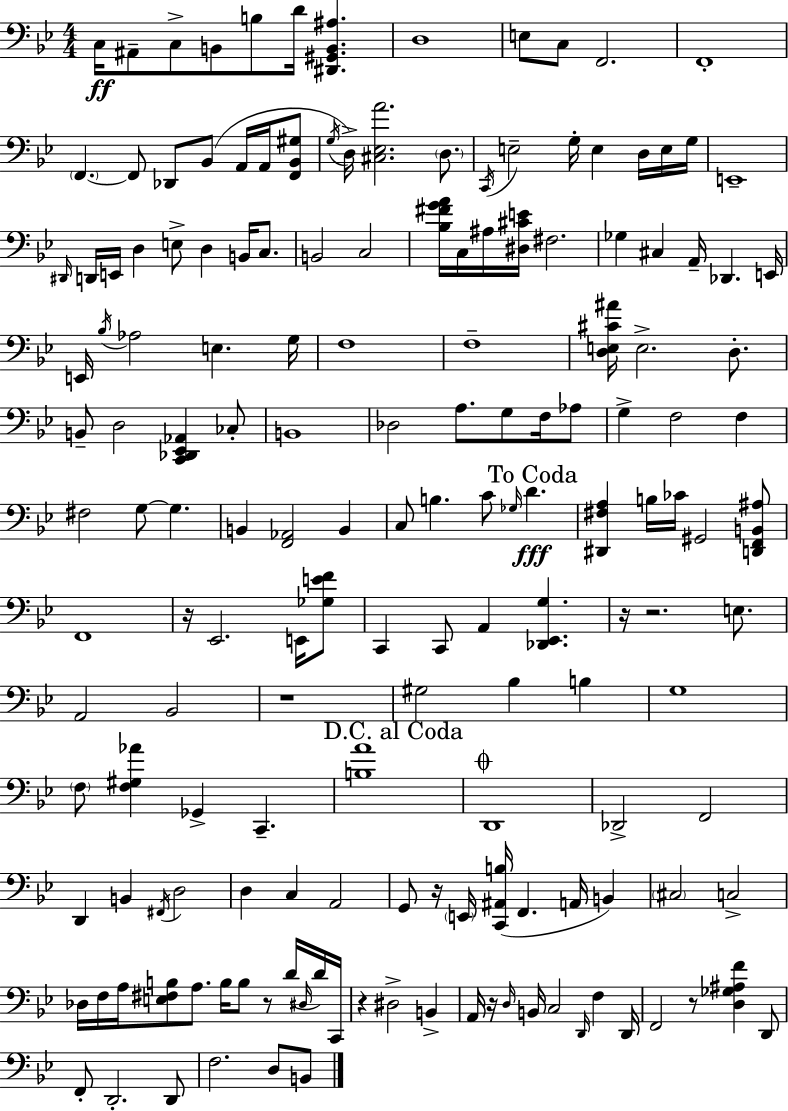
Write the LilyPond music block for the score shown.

{
  \clef bass
  \numericTimeSignature
  \time 4/4
  \key g \minor
  c16\ff ais,8-- c8-> b,8 b8 d'16 <dis, gis, b, ais>4. | d1 | e8 c8 f,2. | f,1-. | \break \parenthesize f,4.~ f,8 des,8 bes,8( a,16 a,16 <f, bes, gis>8 | \acciaccatura { g16 }) d16-> <cis ees a'>2. \parenthesize d8. | \acciaccatura { c,16 } e2-- g16-. e4 d16 e16 g16 | e,1-- | \break \grace { dis,16 } d,16 e,16 d4 e8-> d4 b,16 c8. | b,2 c2 | <bes fis' g' a'>16 c16 ais16 <dis cis' e'>16 fis2. | ges4 cis4 a,16-- des,4. e,16 | \break e,16 \acciaccatura { bes16 } aes2 e4. g16 | f1 | f1-- | <d e cis' ais'>16 e2.-> d8.-. | \break b,8-- d2 <c, des, ees, aes,>4 ces8-. | b,1 | des2 a8. g8 f16 aes8 | g4-> f2 f4 | \break fis2 g8~ g4. | b,4 <f, aes,>2 b,4 | c8 b4. c'8 \grace { ges16 }\fff d'4. | \once \override Score.RehearsalMark.break-visibility = #begin-of-line-invisible \once \override Score.RehearsalMark.self-alignment-X = #RIGHT \mark "To Coda" <dis, fis a>4 b16 ces'16 gis,2 <d, f, b, ais>8 | \break f,1 | r16 ees,2. e,16 <ges e' f'>8 | c,4 c,8 a,4 <des, ees, g>4. | r16 r2. e8. | \break a,2 bes,2 | r1 | gis2 bes4 b4 | g1 | \break \parenthesize f8 <f gis aes'>4 ges,4-> c,4.-- | <b a'>1 | \once \override Score.RehearsalMark.break-visibility = #begin-of-line-invisible \once \override Score.RehearsalMark.self-alignment-X = #RIGHT \mark "D.C. al Coda" <>^\markup { \musicglyph "scripts.coda" } d,1 | des,2-> f,2 | \break d,4 b,4 \acciaccatura { fis,16 } d2 | d4 c4 a,2 | g,8 r16 \parenthesize e,16 <c, ais, b>16( f,4. a,16 b,4) | \parenthesize cis2 c2-> | \break des16 f16 a16 <e fis b>8 a8. b16 b8 r8 d'16( \grace { dis16 } d'16) c,16 | r4 dis2-> b,4-> | a,16 r16 \grace { d16 } b,16 c2 \grace { d,16 } f4 d,16 | f,2 r8 <d ges ais f'>4 d,8 | \break f,8-. d,2.-. d,8 | f2. d8 b,8 | \bar "|."
}